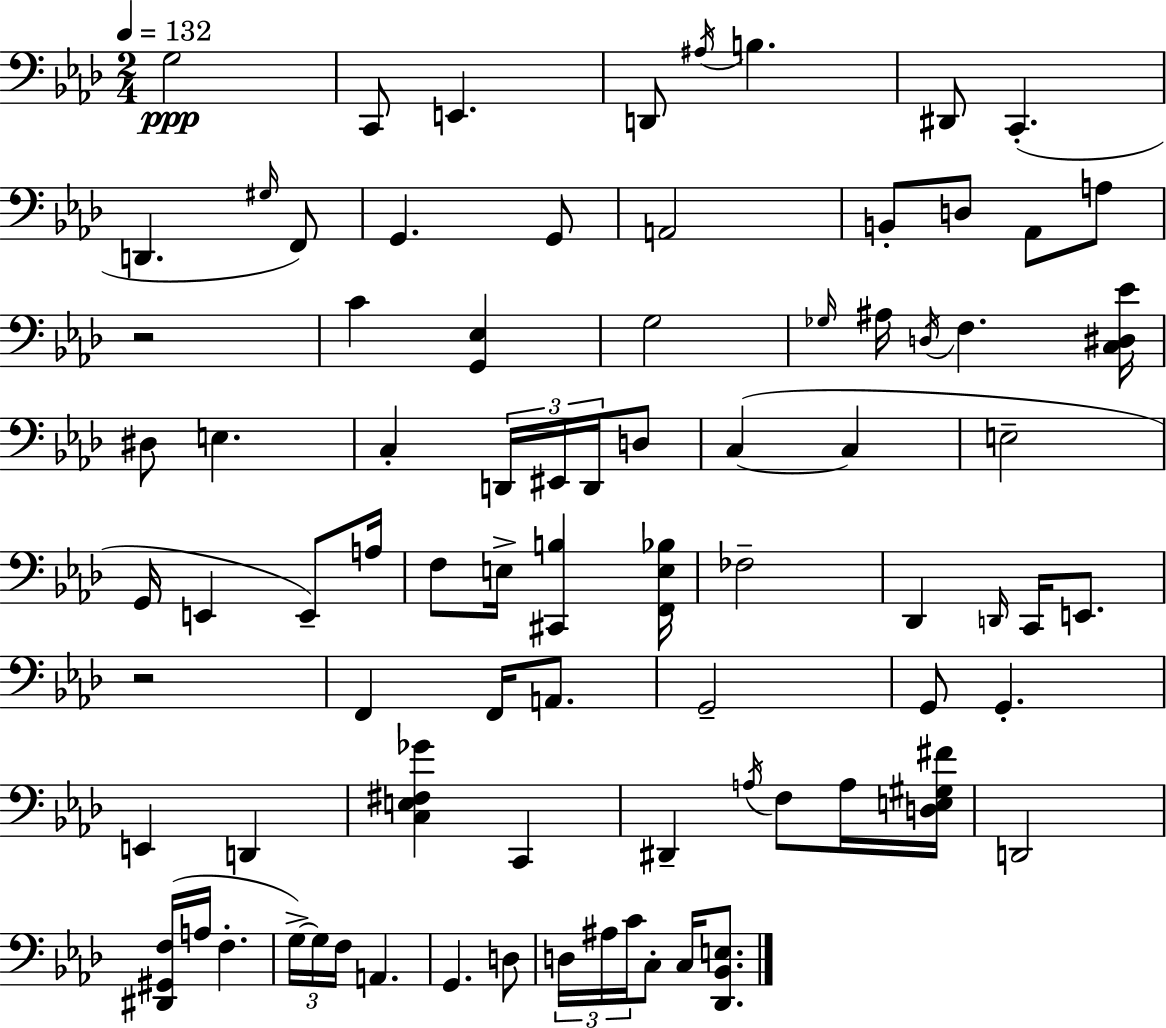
G3/h C2/e E2/q. D2/e {A#3/s} B3/q. D#2/e C2/q. D2/q. {G#3/s} F2/e G2/q. G2/e A2/h B2/e D3/e Ab2/e A3/e R/h C4/q [G2,Eb3]/q G3/h {Gb3/s} A#3/s {D3/s} F3/q. [C3,D#3,Eb4]/s D#3/e E3/q. C3/q 3(D2/s E#2/s D2/s) D3/e C3/q C3/q E3/h G2/s E2/q E2/e A3/s F3/e E3/s [C#2,B3]/q [F2,E3,Bb3]/s Fb3/h Db2/q {D2/s} C2/s E2/e. R/h F2/q F2/s A2/e. G2/h G2/e G2/q. E2/q D2/q [C3,E3,F#3,Gb4]/q C2/q D#2/q {A3/s} F3/e A3/s [D3,E3,G#3,F#4]/s D2/h [D#2,G#2,F3]/s A3/s F3/q. 3(G3/s G3/s F3/s) A2/q. G2/q. D3/e 3(D3/s A#3/s C4/s) C3/e C3/s [Db2,Bb2,E3]/e.